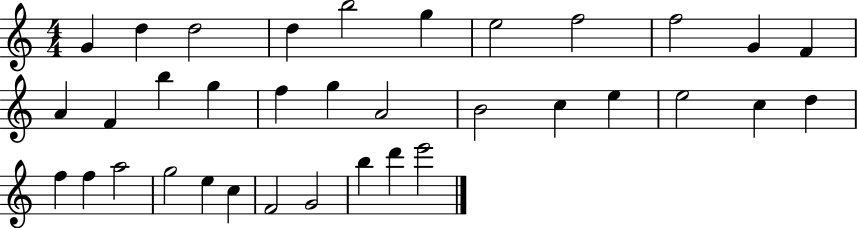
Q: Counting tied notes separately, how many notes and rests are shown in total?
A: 35